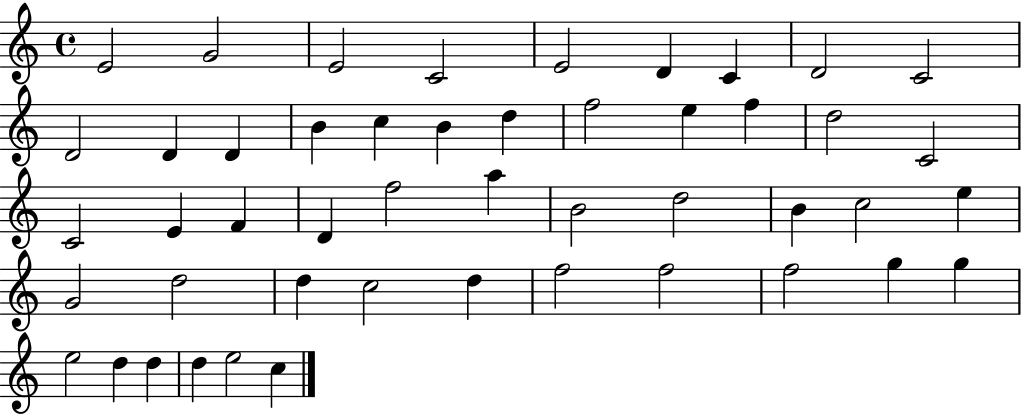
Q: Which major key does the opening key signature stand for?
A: C major